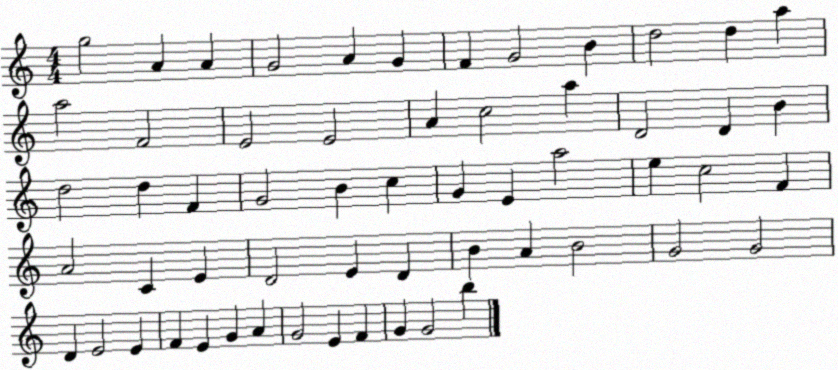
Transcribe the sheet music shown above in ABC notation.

X:1
T:
M:4/4
L:1/8
K:C
g4 A2 A2 | G4 A2 G2 | F2 G4 B2 | d4 d2 a2 |
a4 F4 | E4 E4 | A2 c4 a2 | D4 D2 B2 |
d4 d2 F2 | G4 B2 c2 | G2 E2 a4 | e2 c4 F2 |
A4 C2 E2 | D4 E2 D2 | B2 A2 B4 | G4 G4 |
D2 E4 E2 | F2 E2 G2 A2 | G4 E2 F2 | G2 G4 b2 |]